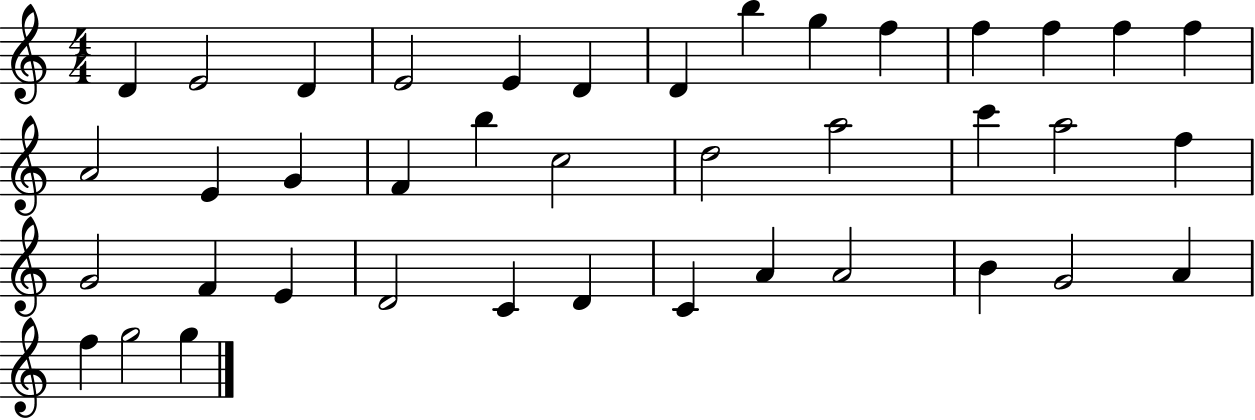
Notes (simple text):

D4/q E4/h D4/q E4/h E4/q D4/q D4/q B5/q G5/q F5/q F5/q F5/q F5/q F5/q A4/h E4/q G4/q F4/q B5/q C5/h D5/h A5/h C6/q A5/h F5/q G4/h F4/q E4/q D4/h C4/q D4/q C4/q A4/q A4/h B4/q G4/h A4/q F5/q G5/h G5/q